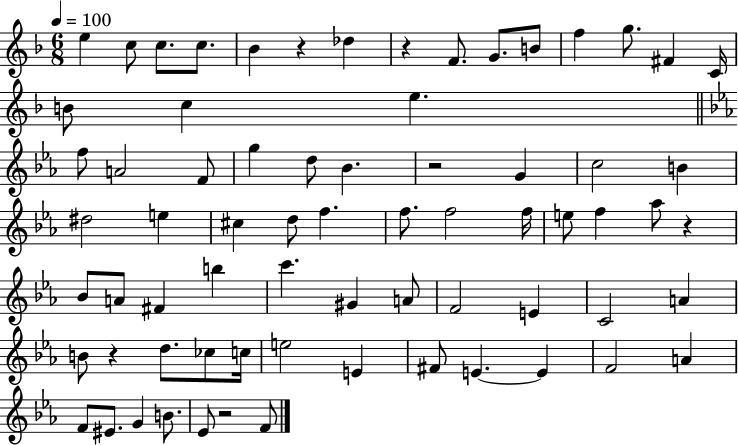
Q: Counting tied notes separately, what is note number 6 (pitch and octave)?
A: Db5